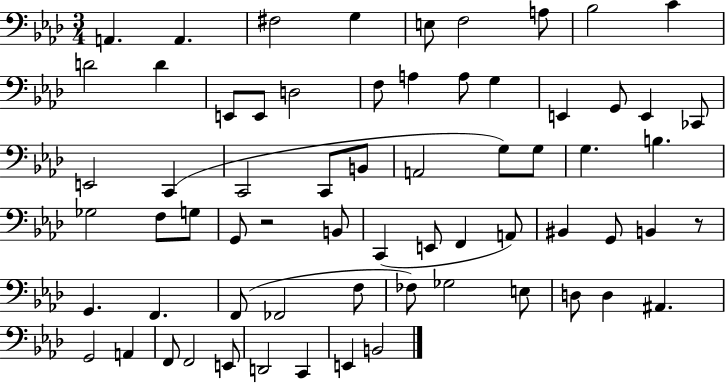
A2/q. A2/q. F#3/h G3/q E3/e F3/h A3/e Bb3/h C4/q D4/h D4/q E2/e E2/e D3/h F3/e A3/q A3/e G3/q E2/q G2/e E2/q Cb2/e E2/h C2/q C2/h C2/e B2/e A2/h G3/e G3/e G3/q. B3/q. Gb3/h F3/e G3/e G2/e R/h B2/e C2/q E2/e F2/q A2/e B#2/q G2/e B2/q R/e G2/q. F2/q. F2/e Fb2/h F3/e Fb3/e Gb3/h E3/e D3/e D3/q A#2/q. G2/h A2/q F2/e F2/h E2/e D2/h C2/q E2/q B2/h